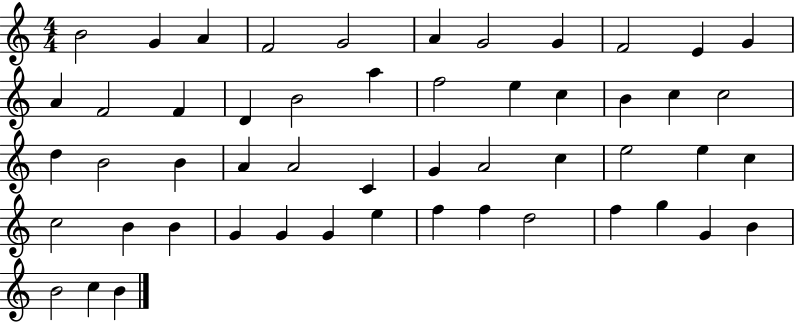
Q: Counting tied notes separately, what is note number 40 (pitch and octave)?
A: G4